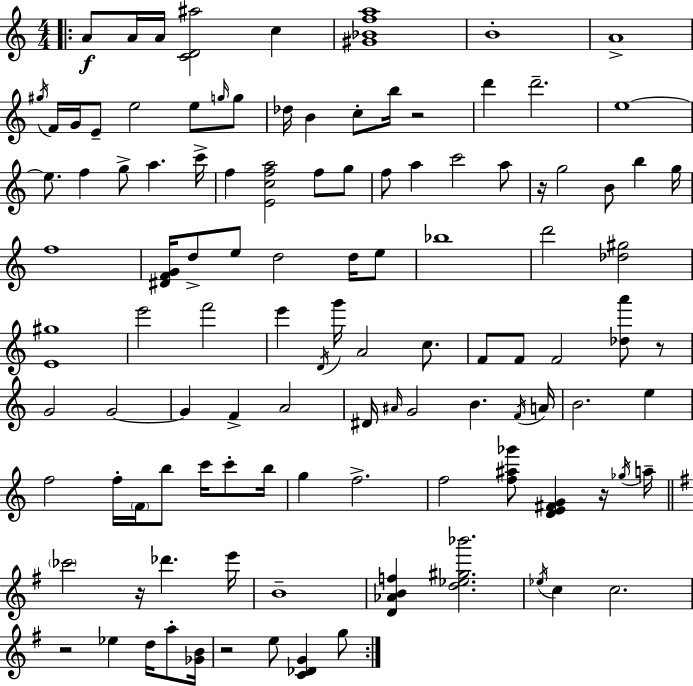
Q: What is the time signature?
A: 4/4